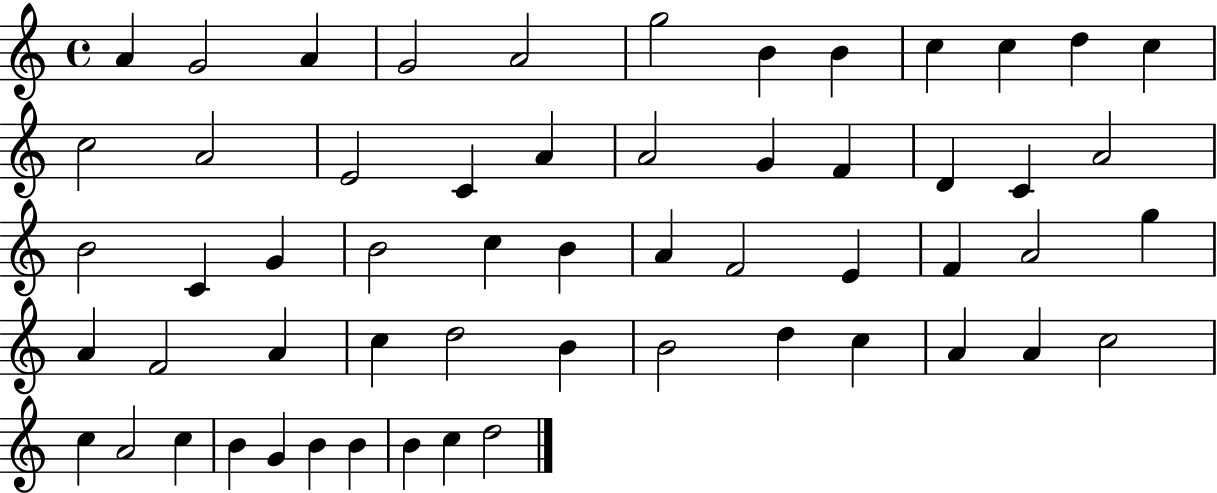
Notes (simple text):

A4/q G4/h A4/q G4/h A4/h G5/h B4/q B4/q C5/q C5/q D5/q C5/q C5/h A4/h E4/h C4/q A4/q A4/h G4/q F4/q D4/q C4/q A4/h B4/h C4/q G4/q B4/h C5/q B4/q A4/q F4/h E4/q F4/q A4/h G5/q A4/q F4/h A4/q C5/q D5/h B4/q B4/h D5/q C5/q A4/q A4/q C5/h C5/q A4/h C5/q B4/q G4/q B4/q B4/q B4/q C5/q D5/h